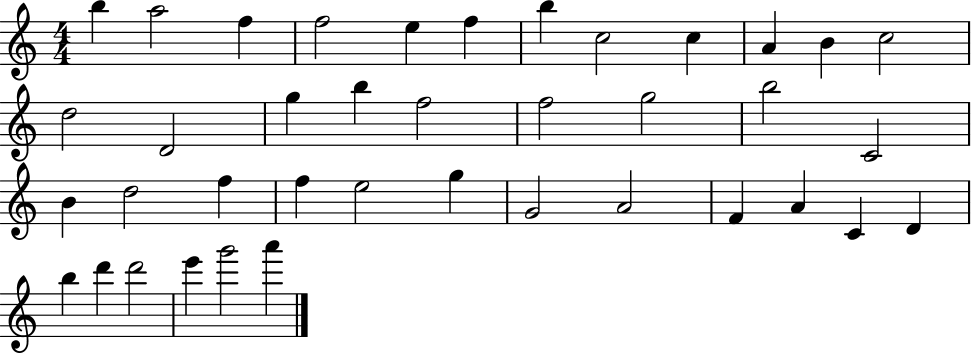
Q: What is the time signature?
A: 4/4